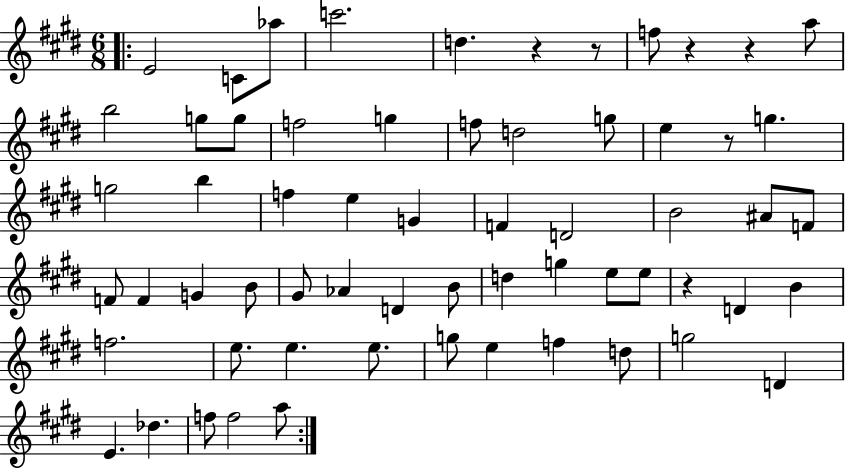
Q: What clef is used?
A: treble